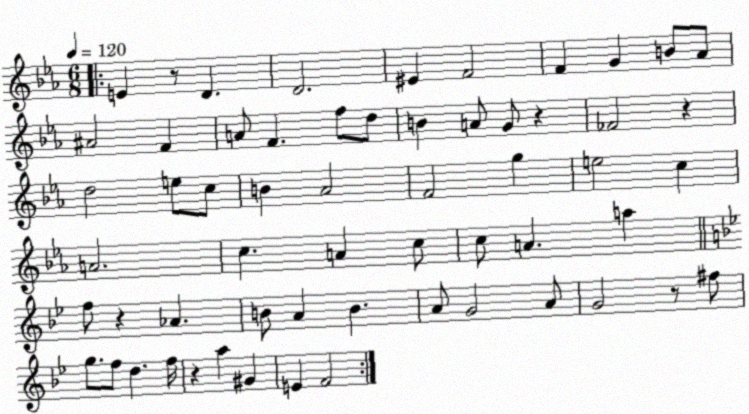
X:1
T:
M:6/8
L:1/8
Q:1/4=120
K:Eb
|: =E2 z D3 | D6 | ^E2 F4 | F2 G2 =B A |
^A4 F2 | =A F3 f d | =B2 =A G z2 | _F4 z2 |
d4 =e c | =B2 A4 | F4 g2 | =e4 c2 |
=A6 | c3 =A2 c | c =A3 =a2 ||
K:Gm
f z2 _A3 | =B A2 =B3 | A G4 A | G4 z ^f |
g3/2 f d3 f/2 | z2 a2 ^G2 | =E2 F4 :|